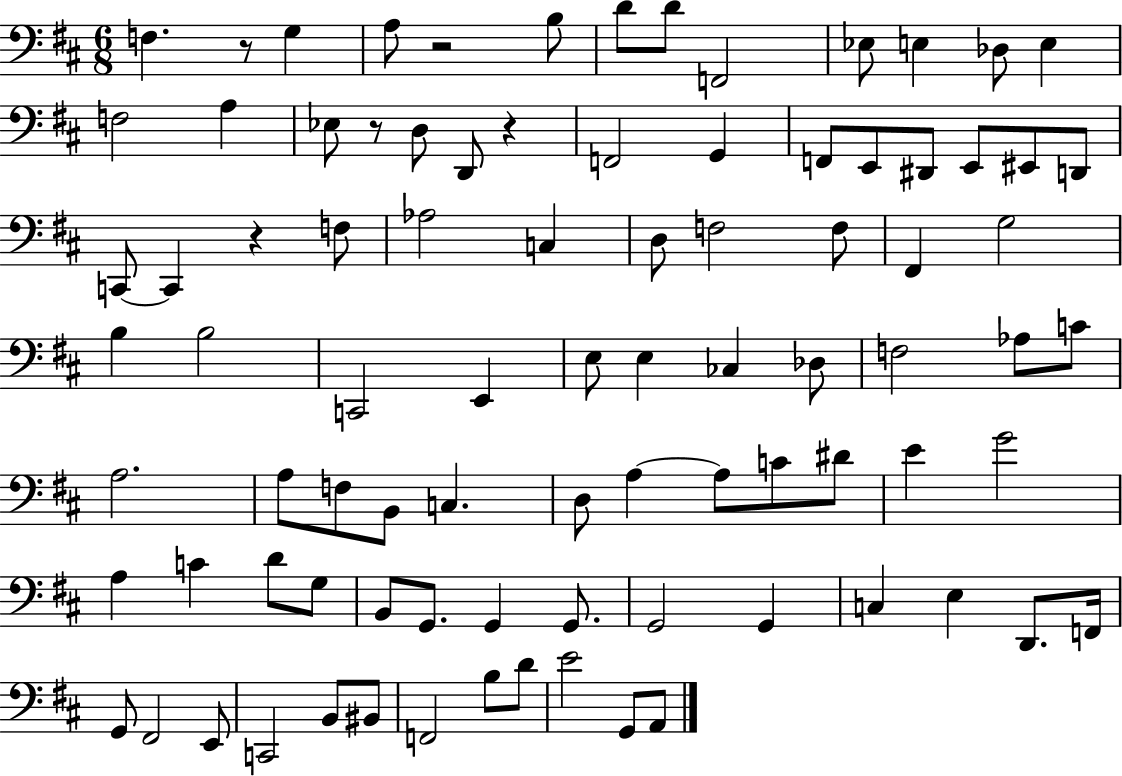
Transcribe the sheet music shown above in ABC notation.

X:1
T:
M:6/8
L:1/8
K:D clef=bass
=F,3 z G,2 | A, z4 B, | D D =F,,4 | _E, =E,2 _D, =E,2 |
=F,4 A,2 | _E, z D, D,, z2 | =F,,4 G,,2 | =F,, E,, ^D,, E,, ^E,, =D,, |
=C,,- =C,,2 z2 =F, | _A,4 =C,2 | D, =F,4 =F, | F,,2 G,4 |
B,2 B,4 | =C,,4 E,,2 | E, E,2 _C,2 _D, | =F,4 _A, =C |
A,6 | A, =F, B,, =C,3 | D, A,2- A, =C ^D | E2 G4 |
A,2 =C2 D G, | B,, G,,3/2 G,,2 G,,3/2 | G,,4 G,,2 | =C,2 E,2 D,,3/2 =F,,/2 |
G,, F,,4 E,, | =C,,4 B,, ^B,, | =F,,4 B, D | E4 G,, A,, |]